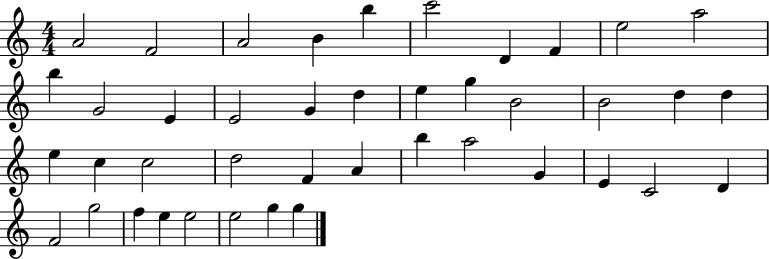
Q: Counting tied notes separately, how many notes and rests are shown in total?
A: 42